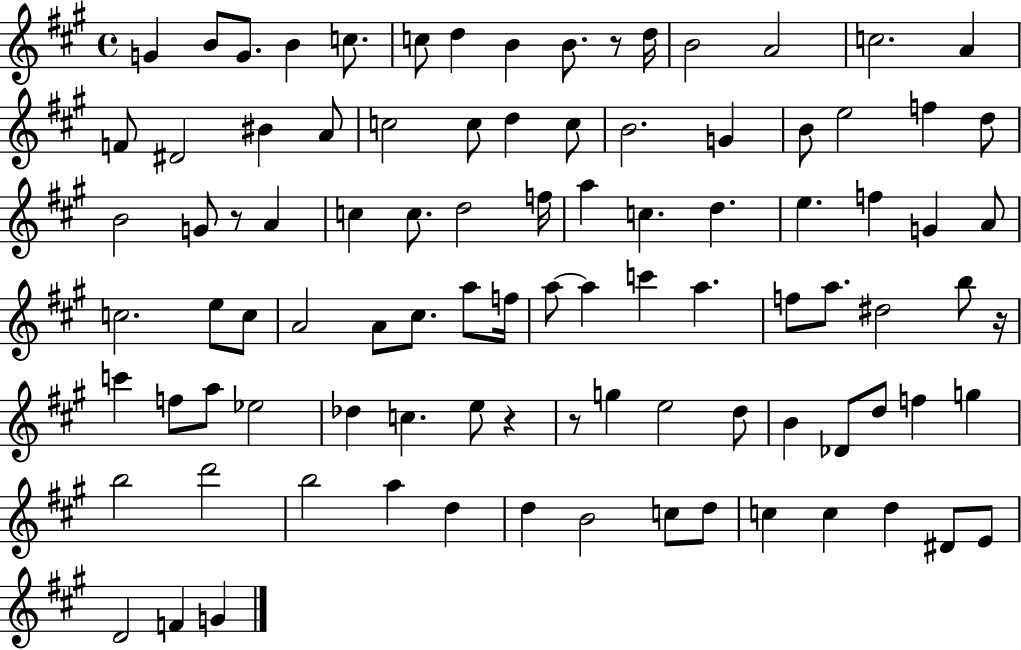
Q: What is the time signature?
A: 4/4